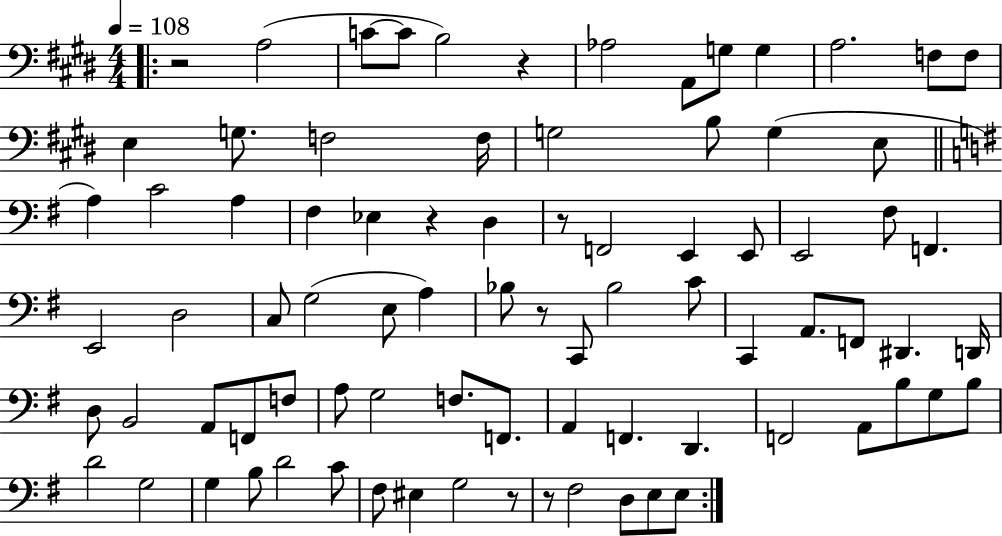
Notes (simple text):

R/h A3/h C4/e C4/e B3/h R/q Ab3/h A2/e G3/e G3/q A3/h. F3/e F3/e E3/q G3/e. F3/h F3/s G3/h B3/e G3/q E3/e A3/q C4/h A3/q F#3/q Eb3/q R/q D3/q R/e F2/h E2/q E2/e E2/h F#3/e F2/q. E2/h D3/h C3/e G3/h E3/e A3/q Bb3/e R/e C2/e Bb3/h C4/e C2/q A2/e. F2/e D#2/q. D2/s D3/e B2/h A2/e F2/e F3/e A3/e G3/h F3/e. F2/e. A2/q F2/q. D2/q. F2/h A2/e B3/e G3/e B3/e D4/h G3/h G3/q B3/e D4/h C4/e F#3/e E#3/q G3/h R/e R/e F#3/h D3/e E3/e E3/e